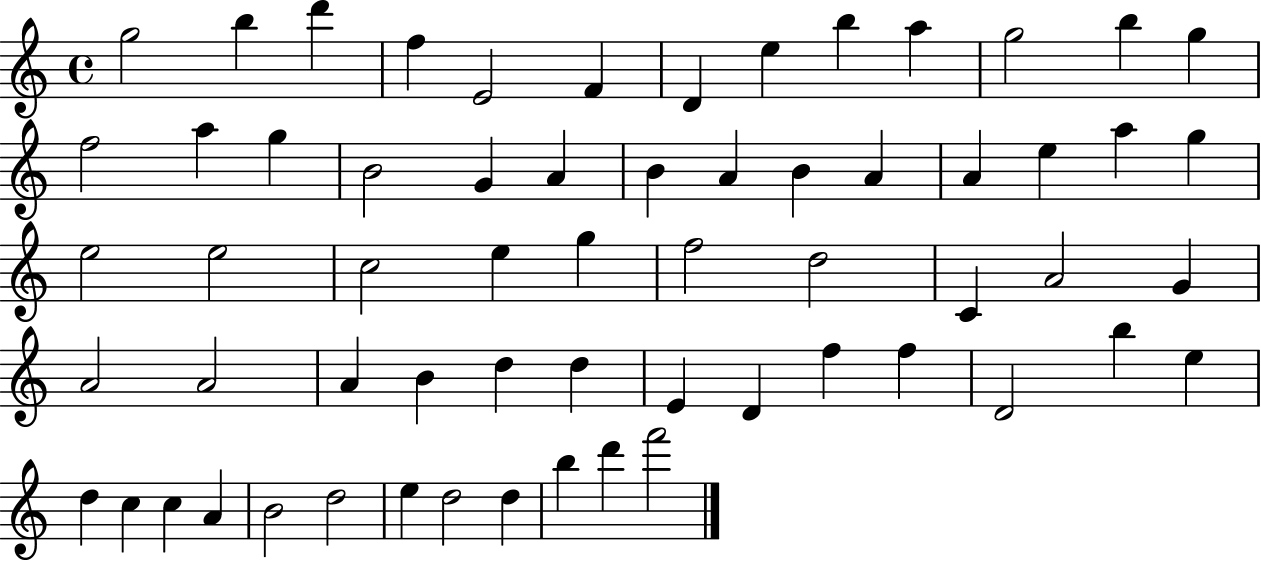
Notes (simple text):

G5/h B5/q D6/q F5/q E4/h F4/q D4/q E5/q B5/q A5/q G5/h B5/q G5/q F5/h A5/q G5/q B4/h G4/q A4/q B4/q A4/q B4/q A4/q A4/q E5/q A5/q G5/q E5/h E5/h C5/h E5/q G5/q F5/h D5/h C4/q A4/h G4/q A4/h A4/h A4/q B4/q D5/q D5/q E4/q D4/q F5/q F5/q D4/h B5/q E5/q D5/q C5/q C5/q A4/q B4/h D5/h E5/q D5/h D5/q B5/q D6/q F6/h